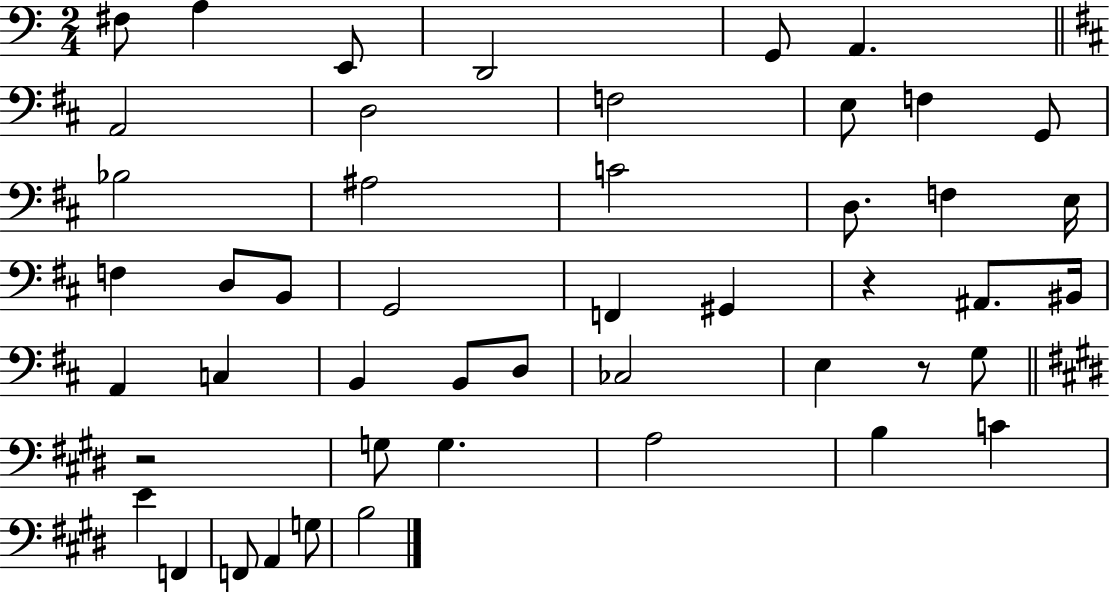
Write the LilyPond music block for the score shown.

{
  \clef bass
  \numericTimeSignature
  \time 2/4
  \key c \major
  fis8 a4 e,8 | d,2 | g,8 a,4. | \bar "||" \break \key d \major a,2 | d2 | f2 | e8 f4 g,8 | \break bes2 | ais2 | c'2 | d8. f4 e16 | \break f4 d8 b,8 | g,2 | f,4 gis,4 | r4 ais,8. bis,16 | \break a,4 c4 | b,4 b,8 d8 | ces2 | e4 r8 g8 | \break \bar "||" \break \key e \major r2 | g8 g4. | a2 | b4 c'4 | \break e'4 f,4 | f,8 a,4 g8 | b2 | \bar "|."
}